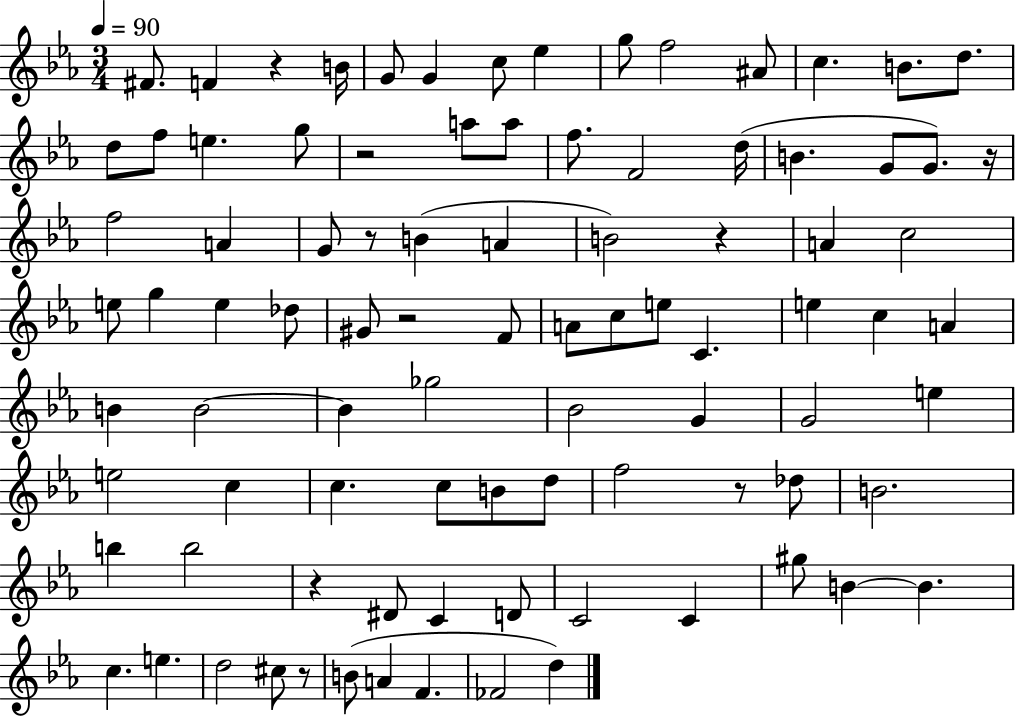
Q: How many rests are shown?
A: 9